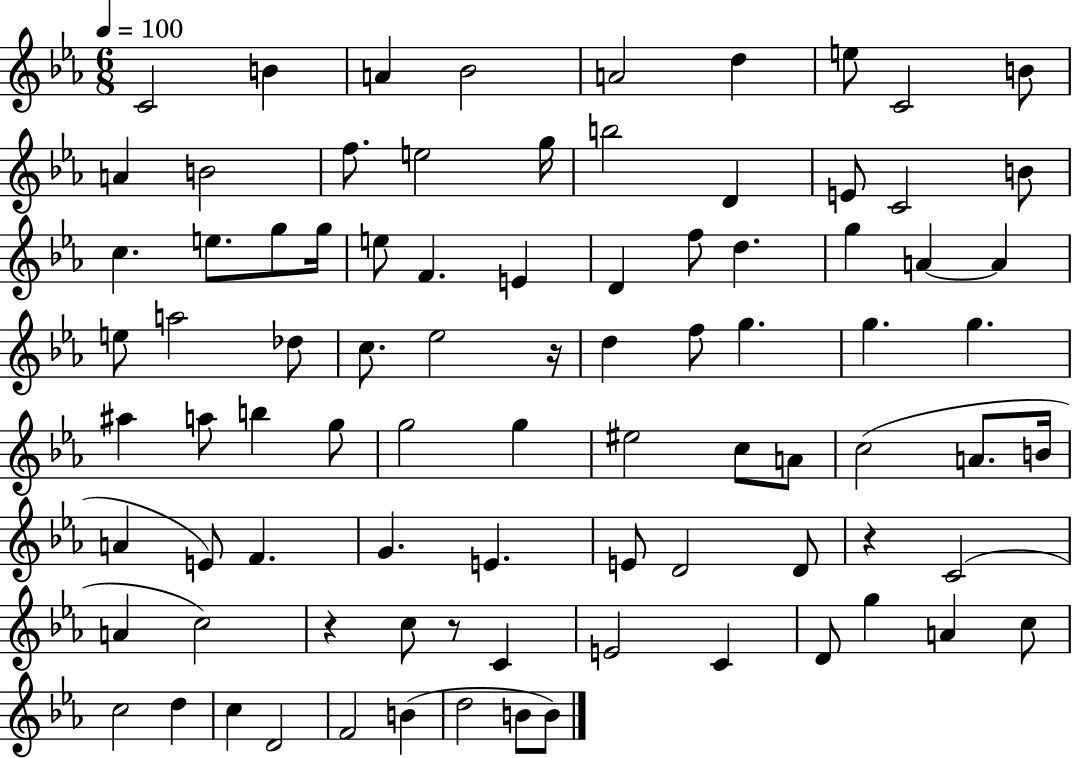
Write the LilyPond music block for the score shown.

{
  \clef treble
  \numericTimeSignature
  \time 6/8
  \key ees \major
  \tempo 4 = 100
  c'2 b'4 | a'4 bes'2 | a'2 d''4 | e''8 c'2 b'8 | \break a'4 b'2 | f''8. e''2 g''16 | b''2 d'4 | e'8 c'2 b'8 | \break c''4. e''8. g''8 g''16 | e''8 f'4. e'4 | d'4 f''8 d''4. | g''4 a'4~ a'4 | \break e''8 a''2 des''8 | c''8. ees''2 r16 | d''4 f''8 g''4. | g''4. g''4. | \break ais''4 a''8 b''4 g''8 | g''2 g''4 | eis''2 c''8 a'8 | c''2( a'8. b'16 | \break a'4 e'8) f'4. | g'4. e'4. | e'8 d'2 d'8 | r4 c'2( | \break a'4 c''2) | r4 c''8 r8 c'4 | e'2 c'4 | d'8 g''4 a'4 c''8 | \break c''2 d''4 | c''4 d'2 | f'2 b'4( | d''2 b'8 b'8) | \break \bar "|."
}